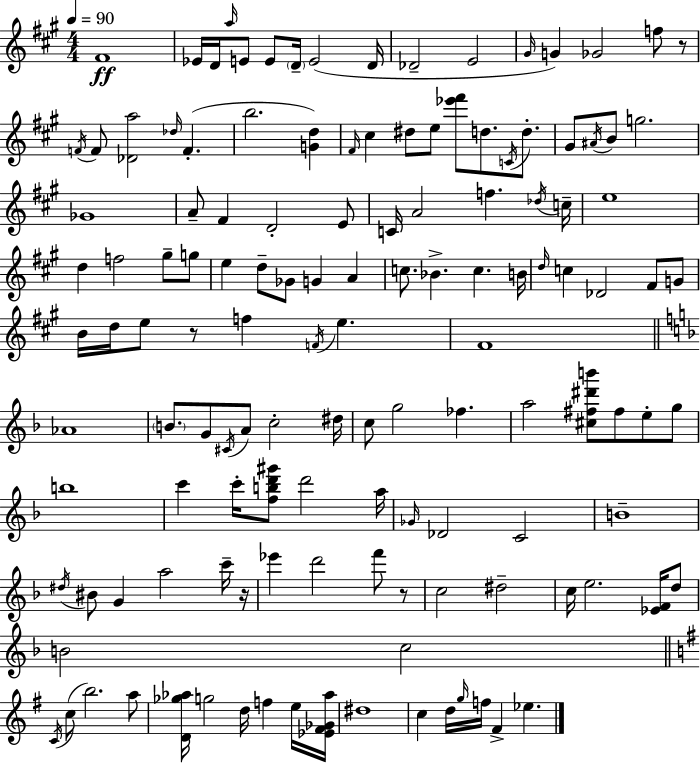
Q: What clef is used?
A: treble